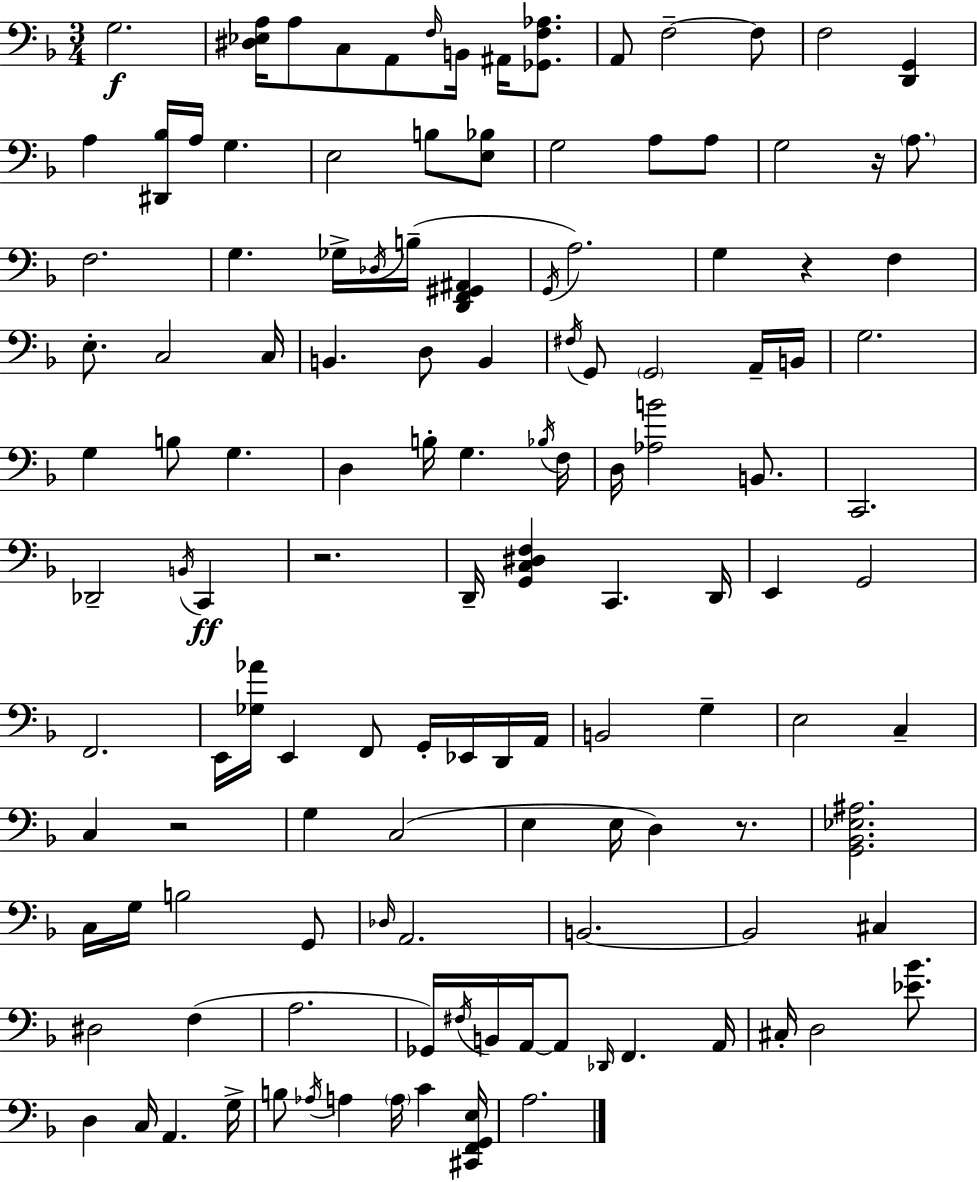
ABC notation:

X:1
T:
M:3/4
L:1/8
K:Dm clef=bass
!f!G,6 | [^D,_E,A,]/2 A, C, A,, {F,/2} =B,,/2 ^A,,/2 [_G,,F,_A,]3/2 | A,, !tenuto!F,4- F, | F,4 [D,,G,,]2 |
A,2 [^D,,B,]/2 A,/2 G,3 | E,4 =B, [E,_B,] | G,4 A, A, | G,4 z/2 A,3/2 |
F,6 | G,3 !accent!_G,/2 {/_D,/2} (!tenuto!=B,/2 [=D,,F,,^G,,^A,,]2 | {/G,,/2} A,6) | G,2 z2 F,2 |
.E,3/2 C,4 C,/2 | =B,,3 D, =B,,2 | {/^F,/2} G,, G,,4 !tenuto!A,,/2 =B,,/2 | G,6 |
G,2 =B, G,3 | D,2 .=B,/2 G,3 {/_B,/2} F,/2 | D,/2 [_A,=B]4 =B,,3/2 | C,,6 |
!tenuto!_D,,4 {/=B,,/2} !ff!C,,2 | z6 | !tenuto!D,,/2 [G,,C,^D,F,]2 C,,3 =D,,/2 | E,,2 G,,4 |
F,,6 | E,,/2 [_G,_A]/2 E,,2 F,, .=G,,/2 _E,,/2 D,,/2 =A,,/2 | =B,,4 !tenuto!G,2 | E,4 !tenuto!C,2 |
C,2 z4 | G,2 (C,4 | E,2 E,/2 D,2) z3/2 | [G,,B,,_E,^A,]6 |
C,/2 G,/2 =B,4 G,, | {_D,/2} A,,6 | =B,,6- | =B,,4 ^C,2 |
^D,4 (F,2 | A,6 | _G,,/2) {/^F,/2} =B,,/2 A,,/2- A,, {_D,,/2} =F,,3 A,,/2 | .^C,/2 D,4 [_EB]3/2 |
D,2 C,/2 A,,3 !accent!G,/2 | =B, {/_A,/2} =A,2 =A,/2 C2 [^C,,F,,G,,E,]/2 | A,6 |]